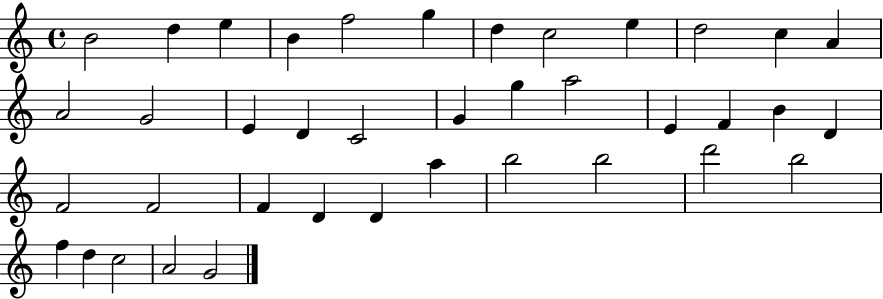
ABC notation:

X:1
T:
M:C
L:1/8
K:C
B4 d2 e2 | B2 f4 g2 | d2 c4 e2 | d4 c2 A2 |
A4 G4 | E2 D2 C4 | G2 g2 a4 | E2 F2 B2 D2 |
F4 F4 | F2 D2 D2 a2 | b4 b4 | d'4 b4 |
f2 d2 c4 | A4 G4 |]